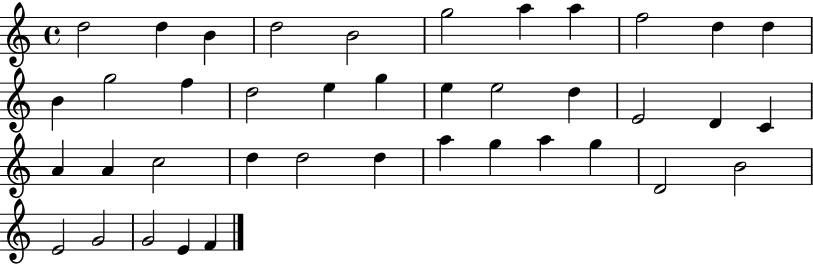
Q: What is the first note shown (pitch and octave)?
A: D5